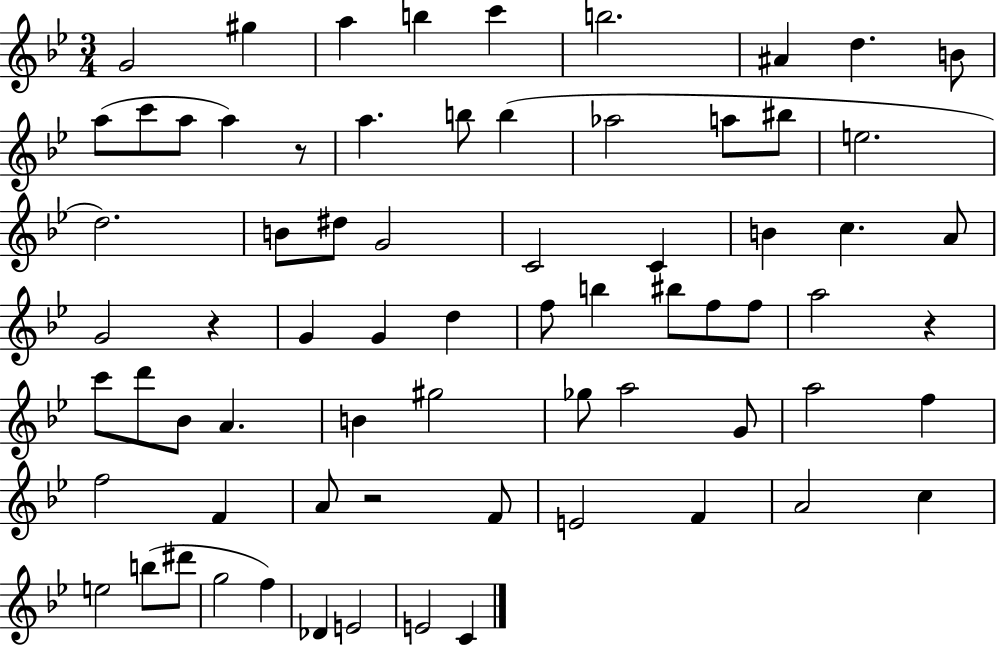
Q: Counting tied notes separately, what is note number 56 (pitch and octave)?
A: F4